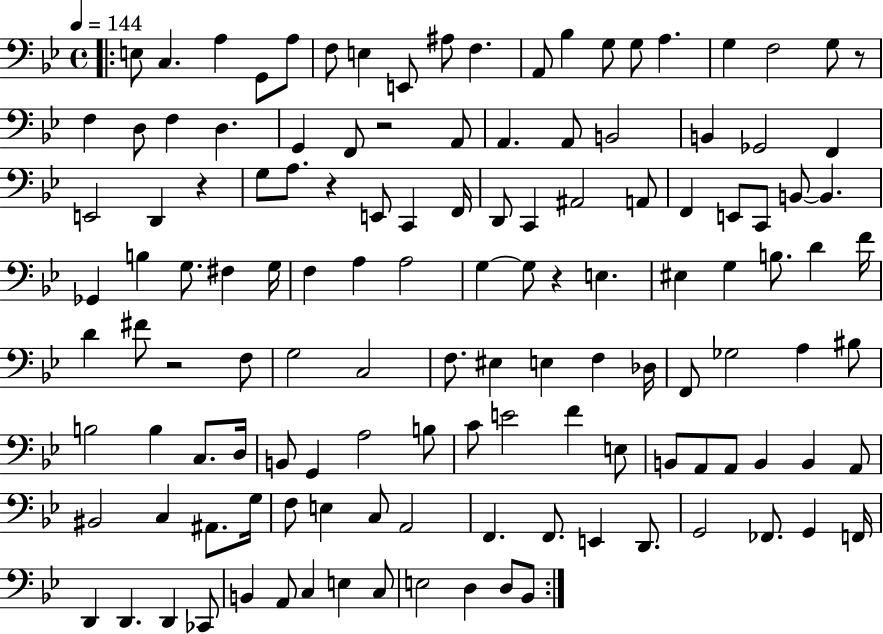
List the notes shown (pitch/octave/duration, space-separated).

E3/e C3/q. A3/q G2/e A3/e F3/e E3/q E2/e A#3/e F3/q. A2/e Bb3/q G3/e G3/e A3/q. G3/q F3/h G3/e R/e F3/q D3/e F3/q D3/q. G2/q F2/e R/h A2/e A2/q. A2/e B2/h B2/q Gb2/h F2/q E2/h D2/q R/q G3/e A3/e. R/q E2/e C2/q F2/s D2/e C2/q A#2/h A2/e F2/q E2/e C2/e B2/e B2/q. Gb2/q B3/q G3/e. F#3/q G3/s F3/q A3/q A3/h G3/q G3/e R/q E3/q. E#3/q G3/q B3/e. D4/q F4/s D4/q F#4/e R/h F3/e G3/h C3/h F3/e. E#3/q E3/q F3/q Db3/s F2/e Gb3/h A3/q B#3/e B3/h B3/q C3/e. D3/s B2/e G2/q A3/h B3/e C4/e E4/h F4/q E3/e B2/e A2/e A2/e B2/q B2/q A2/e B#2/h C3/q A#2/e. G3/s F3/e E3/q C3/e A2/h F2/q. F2/e. E2/q D2/e. G2/h Fb2/e. G2/q F2/s D2/q D2/q. D2/q Cb2/e B2/q A2/e C3/q E3/q C3/e E3/h D3/q D3/e Bb2/e